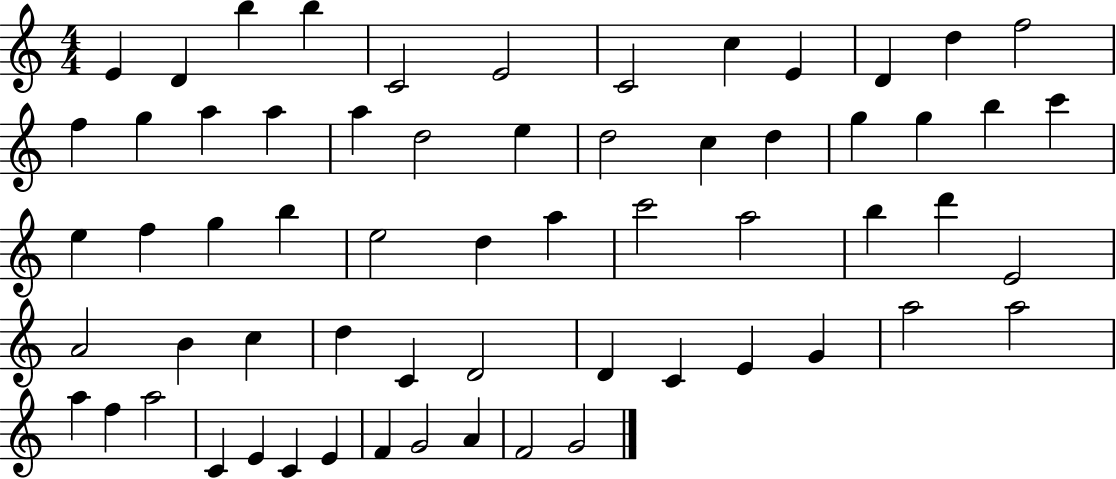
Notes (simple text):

E4/q D4/q B5/q B5/q C4/h E4/h C4/h C5/q E4/q D4/q D5/q F5/h F5/q G5/q A5/q A5/q A5/q D5/h E5/q D5/h C5/q D5/q G5/q G5/q B5/q C6/q E5/q F5/q G5/q B5/q E5/h D5/q A5/q C6/h A5/h B5/q D6/q E4/h A4/h B4/q C5/q D5/q C4/q D4/h D4/q C4/q E4/q G4/q A5/h A5/h A5/q F5/q A5/h C4/q E4/q C4/q E4/q F4/q G4/h A4/q F4/h G4/h